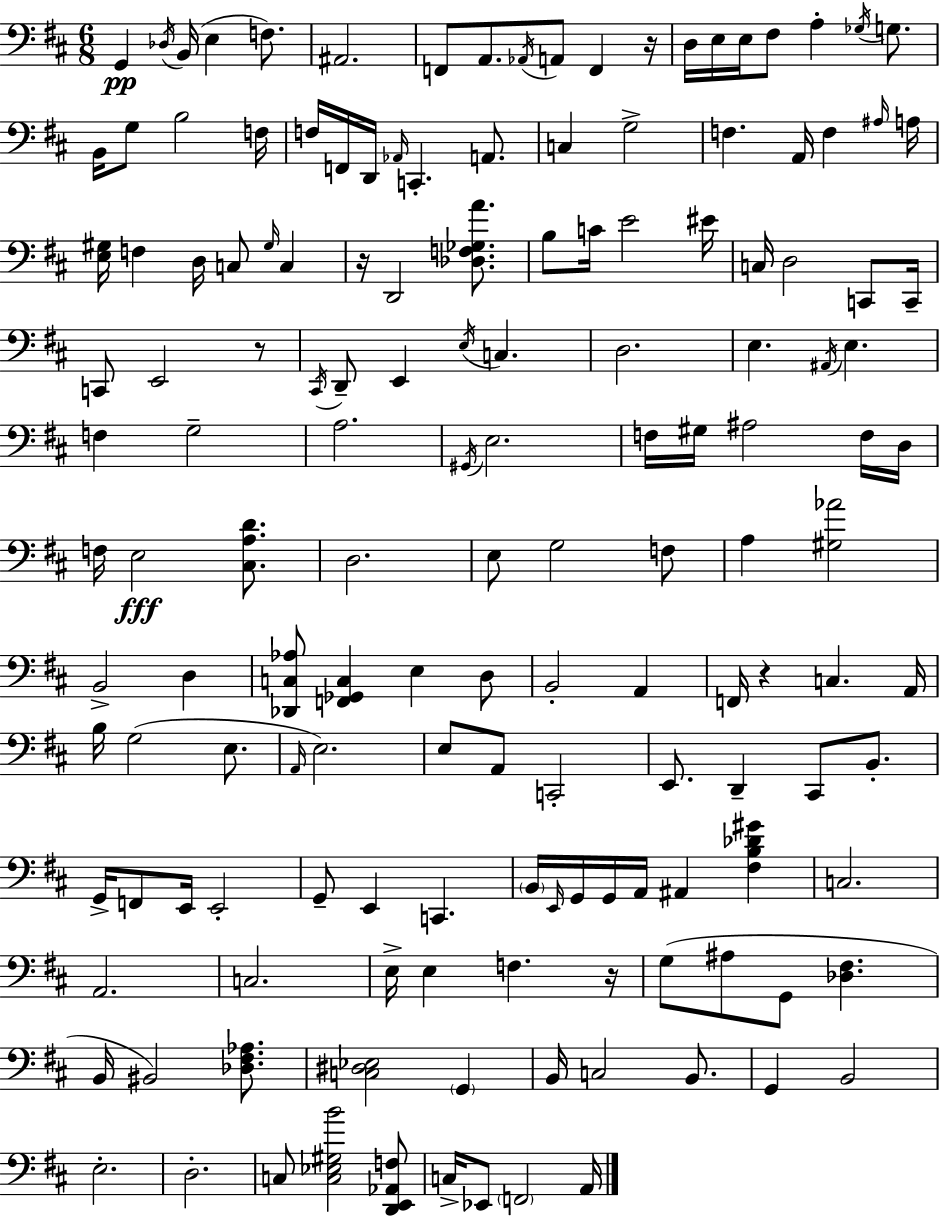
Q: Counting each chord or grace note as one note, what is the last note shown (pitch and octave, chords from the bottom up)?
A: A2